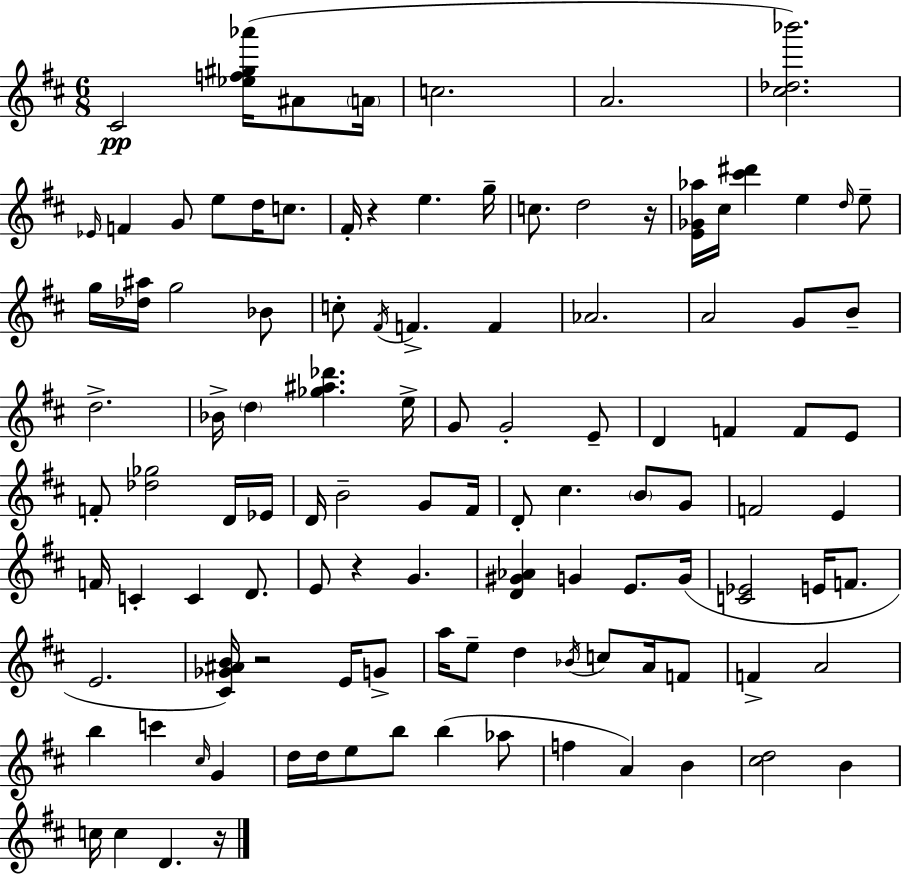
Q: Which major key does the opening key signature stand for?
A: D major